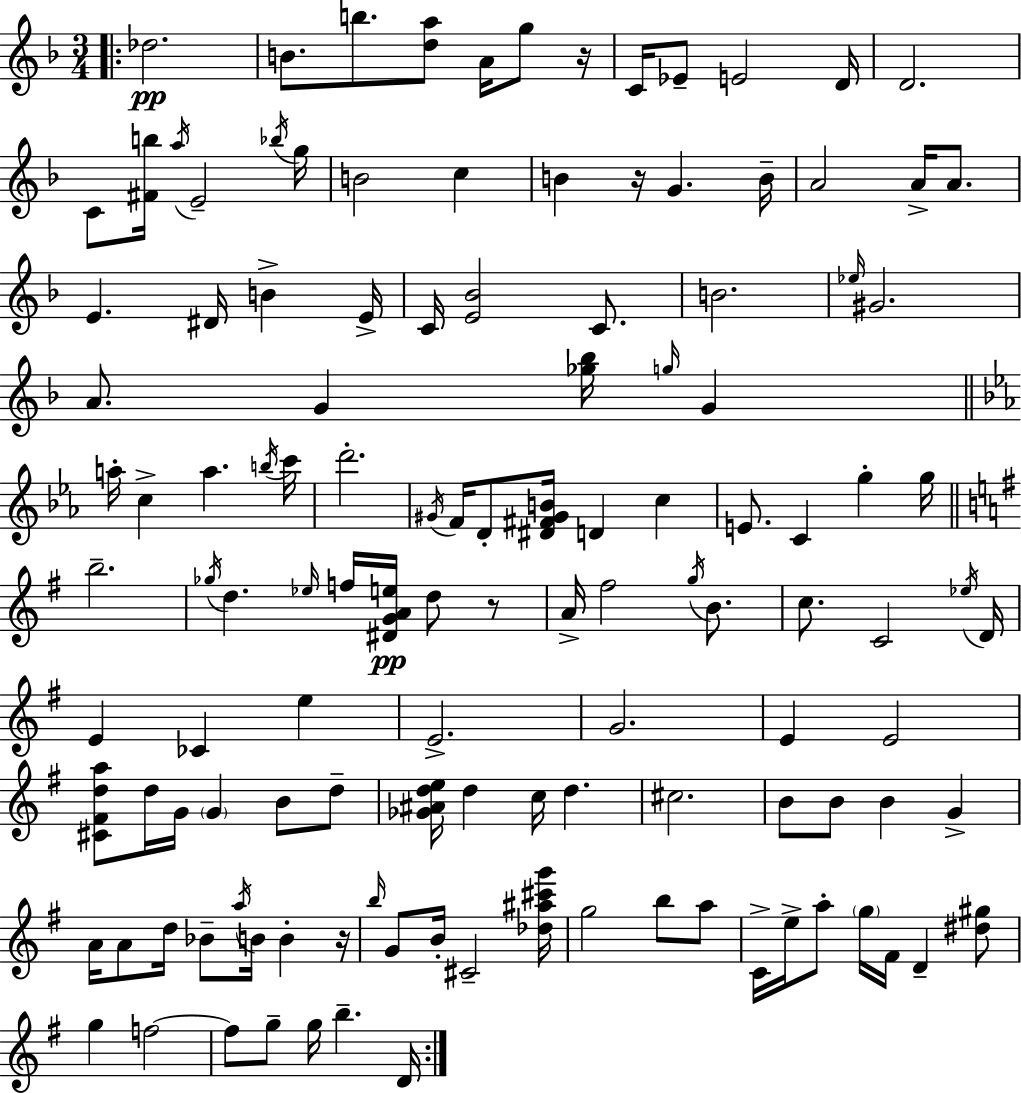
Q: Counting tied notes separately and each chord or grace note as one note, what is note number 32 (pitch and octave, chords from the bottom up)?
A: C4